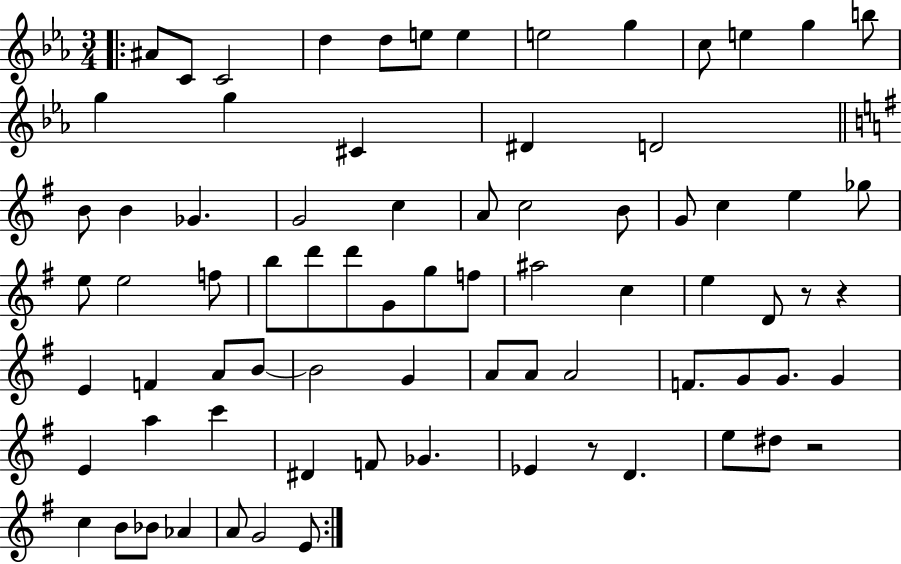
{
  \clef treble
  \numericTimeSignature
  \time 3/4
  \key ees \major
  \repeat volta 2 { \bar ".|:" ais'8 c'8 c'2 | d''4 d''8 e''8 e''4 | e''2 g''4 | c''8 e''4 g''4 b''8 | \break g''4 g''4 cis'4 | dis'4 d'2 | \bar "||" \break \key e \minor b'8 b'4 ges'4. | g'2 c''4 | a'8 c''2 b'8 | g'8 c''4 e''4 ges''8 | \break e''8 e''2 f''8 | b''8 d'''8 d'''8 g'8 g''8 f''8 | ais''2 c''4 | e''4 d'8 r8 r4 | \break e'4 f'4 a'8 b'8~ | b'2 g'4 | a'8 a'8 a'2 | f'8. g'8 g'8. g'4 | \break e'4 a''4 c'''4 | dis'4 f'8 ges'4. | ees'4 r8 d'4. | e''8 dis''8 r2 | \break c''4 b'8 bes'8 aes'4 | a'8 g'2 e'8 | }
}